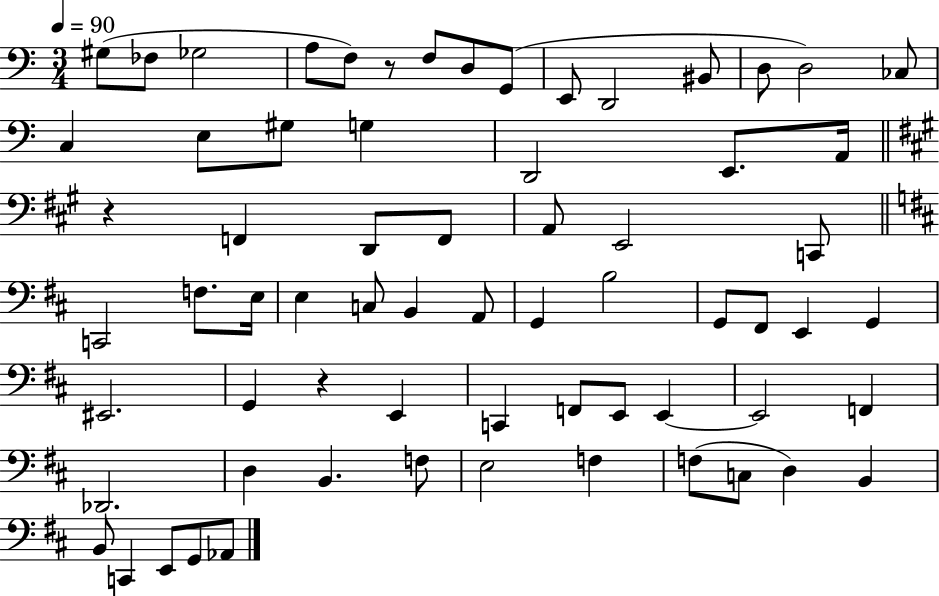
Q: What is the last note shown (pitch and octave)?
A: Ab2